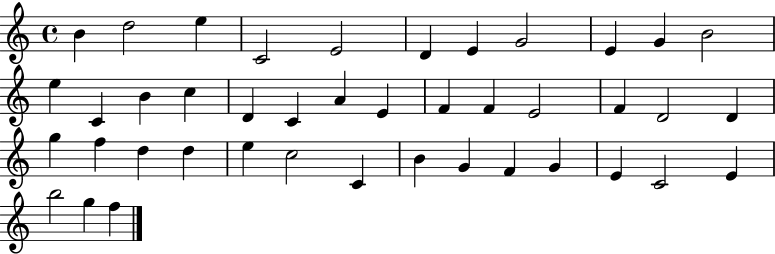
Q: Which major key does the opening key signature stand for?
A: C major